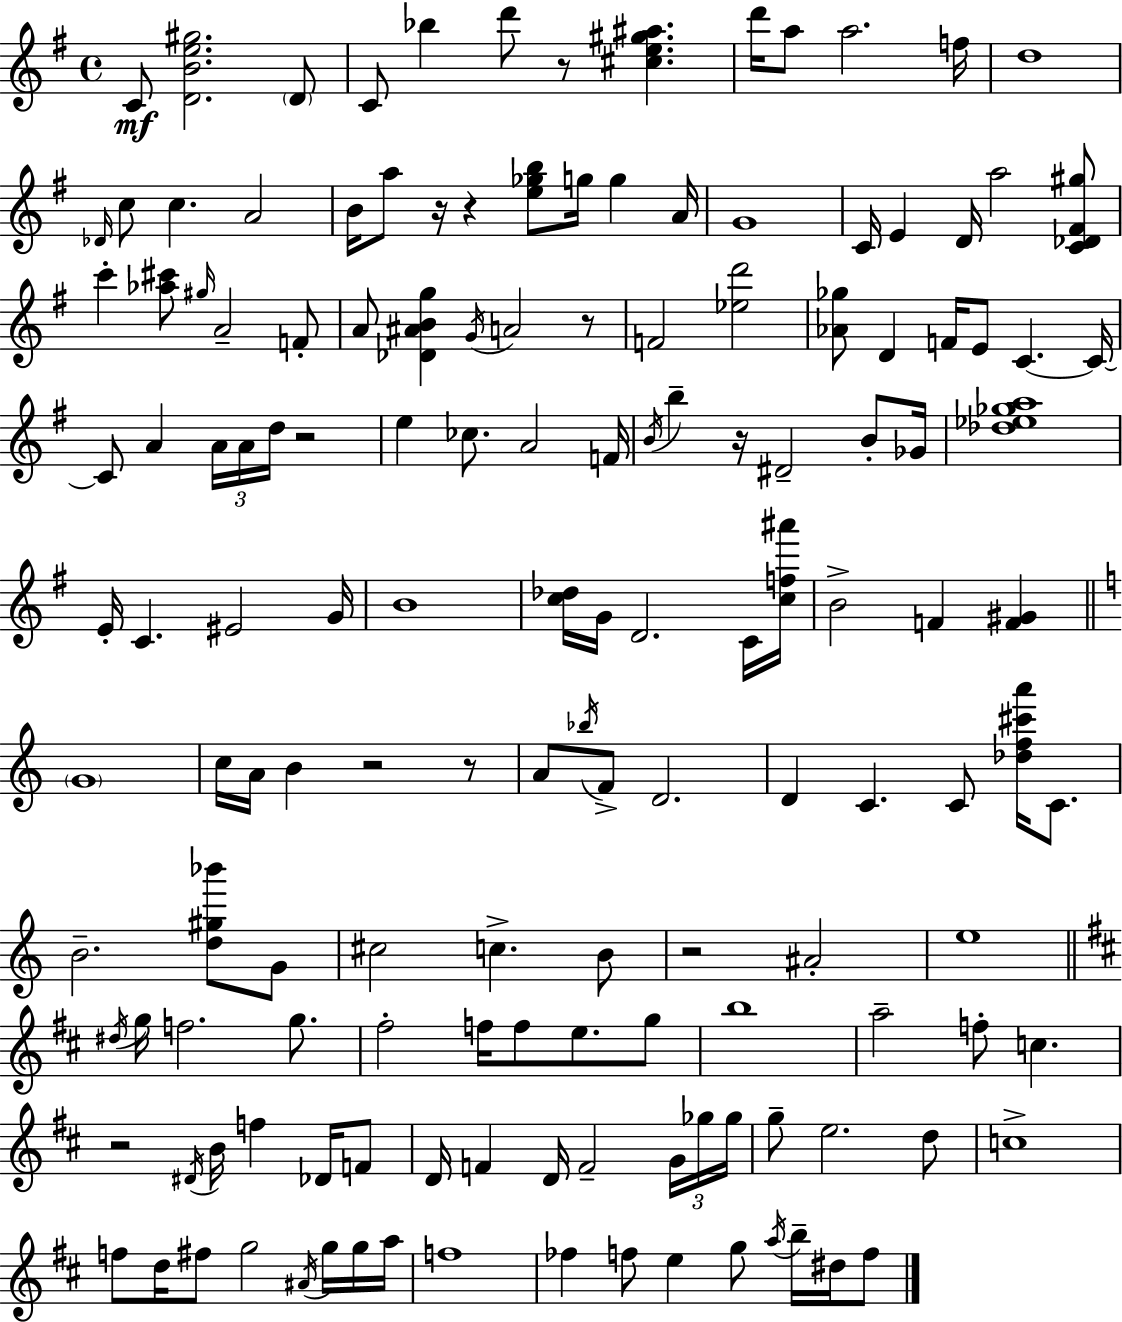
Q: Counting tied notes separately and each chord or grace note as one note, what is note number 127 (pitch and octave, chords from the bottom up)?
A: G5